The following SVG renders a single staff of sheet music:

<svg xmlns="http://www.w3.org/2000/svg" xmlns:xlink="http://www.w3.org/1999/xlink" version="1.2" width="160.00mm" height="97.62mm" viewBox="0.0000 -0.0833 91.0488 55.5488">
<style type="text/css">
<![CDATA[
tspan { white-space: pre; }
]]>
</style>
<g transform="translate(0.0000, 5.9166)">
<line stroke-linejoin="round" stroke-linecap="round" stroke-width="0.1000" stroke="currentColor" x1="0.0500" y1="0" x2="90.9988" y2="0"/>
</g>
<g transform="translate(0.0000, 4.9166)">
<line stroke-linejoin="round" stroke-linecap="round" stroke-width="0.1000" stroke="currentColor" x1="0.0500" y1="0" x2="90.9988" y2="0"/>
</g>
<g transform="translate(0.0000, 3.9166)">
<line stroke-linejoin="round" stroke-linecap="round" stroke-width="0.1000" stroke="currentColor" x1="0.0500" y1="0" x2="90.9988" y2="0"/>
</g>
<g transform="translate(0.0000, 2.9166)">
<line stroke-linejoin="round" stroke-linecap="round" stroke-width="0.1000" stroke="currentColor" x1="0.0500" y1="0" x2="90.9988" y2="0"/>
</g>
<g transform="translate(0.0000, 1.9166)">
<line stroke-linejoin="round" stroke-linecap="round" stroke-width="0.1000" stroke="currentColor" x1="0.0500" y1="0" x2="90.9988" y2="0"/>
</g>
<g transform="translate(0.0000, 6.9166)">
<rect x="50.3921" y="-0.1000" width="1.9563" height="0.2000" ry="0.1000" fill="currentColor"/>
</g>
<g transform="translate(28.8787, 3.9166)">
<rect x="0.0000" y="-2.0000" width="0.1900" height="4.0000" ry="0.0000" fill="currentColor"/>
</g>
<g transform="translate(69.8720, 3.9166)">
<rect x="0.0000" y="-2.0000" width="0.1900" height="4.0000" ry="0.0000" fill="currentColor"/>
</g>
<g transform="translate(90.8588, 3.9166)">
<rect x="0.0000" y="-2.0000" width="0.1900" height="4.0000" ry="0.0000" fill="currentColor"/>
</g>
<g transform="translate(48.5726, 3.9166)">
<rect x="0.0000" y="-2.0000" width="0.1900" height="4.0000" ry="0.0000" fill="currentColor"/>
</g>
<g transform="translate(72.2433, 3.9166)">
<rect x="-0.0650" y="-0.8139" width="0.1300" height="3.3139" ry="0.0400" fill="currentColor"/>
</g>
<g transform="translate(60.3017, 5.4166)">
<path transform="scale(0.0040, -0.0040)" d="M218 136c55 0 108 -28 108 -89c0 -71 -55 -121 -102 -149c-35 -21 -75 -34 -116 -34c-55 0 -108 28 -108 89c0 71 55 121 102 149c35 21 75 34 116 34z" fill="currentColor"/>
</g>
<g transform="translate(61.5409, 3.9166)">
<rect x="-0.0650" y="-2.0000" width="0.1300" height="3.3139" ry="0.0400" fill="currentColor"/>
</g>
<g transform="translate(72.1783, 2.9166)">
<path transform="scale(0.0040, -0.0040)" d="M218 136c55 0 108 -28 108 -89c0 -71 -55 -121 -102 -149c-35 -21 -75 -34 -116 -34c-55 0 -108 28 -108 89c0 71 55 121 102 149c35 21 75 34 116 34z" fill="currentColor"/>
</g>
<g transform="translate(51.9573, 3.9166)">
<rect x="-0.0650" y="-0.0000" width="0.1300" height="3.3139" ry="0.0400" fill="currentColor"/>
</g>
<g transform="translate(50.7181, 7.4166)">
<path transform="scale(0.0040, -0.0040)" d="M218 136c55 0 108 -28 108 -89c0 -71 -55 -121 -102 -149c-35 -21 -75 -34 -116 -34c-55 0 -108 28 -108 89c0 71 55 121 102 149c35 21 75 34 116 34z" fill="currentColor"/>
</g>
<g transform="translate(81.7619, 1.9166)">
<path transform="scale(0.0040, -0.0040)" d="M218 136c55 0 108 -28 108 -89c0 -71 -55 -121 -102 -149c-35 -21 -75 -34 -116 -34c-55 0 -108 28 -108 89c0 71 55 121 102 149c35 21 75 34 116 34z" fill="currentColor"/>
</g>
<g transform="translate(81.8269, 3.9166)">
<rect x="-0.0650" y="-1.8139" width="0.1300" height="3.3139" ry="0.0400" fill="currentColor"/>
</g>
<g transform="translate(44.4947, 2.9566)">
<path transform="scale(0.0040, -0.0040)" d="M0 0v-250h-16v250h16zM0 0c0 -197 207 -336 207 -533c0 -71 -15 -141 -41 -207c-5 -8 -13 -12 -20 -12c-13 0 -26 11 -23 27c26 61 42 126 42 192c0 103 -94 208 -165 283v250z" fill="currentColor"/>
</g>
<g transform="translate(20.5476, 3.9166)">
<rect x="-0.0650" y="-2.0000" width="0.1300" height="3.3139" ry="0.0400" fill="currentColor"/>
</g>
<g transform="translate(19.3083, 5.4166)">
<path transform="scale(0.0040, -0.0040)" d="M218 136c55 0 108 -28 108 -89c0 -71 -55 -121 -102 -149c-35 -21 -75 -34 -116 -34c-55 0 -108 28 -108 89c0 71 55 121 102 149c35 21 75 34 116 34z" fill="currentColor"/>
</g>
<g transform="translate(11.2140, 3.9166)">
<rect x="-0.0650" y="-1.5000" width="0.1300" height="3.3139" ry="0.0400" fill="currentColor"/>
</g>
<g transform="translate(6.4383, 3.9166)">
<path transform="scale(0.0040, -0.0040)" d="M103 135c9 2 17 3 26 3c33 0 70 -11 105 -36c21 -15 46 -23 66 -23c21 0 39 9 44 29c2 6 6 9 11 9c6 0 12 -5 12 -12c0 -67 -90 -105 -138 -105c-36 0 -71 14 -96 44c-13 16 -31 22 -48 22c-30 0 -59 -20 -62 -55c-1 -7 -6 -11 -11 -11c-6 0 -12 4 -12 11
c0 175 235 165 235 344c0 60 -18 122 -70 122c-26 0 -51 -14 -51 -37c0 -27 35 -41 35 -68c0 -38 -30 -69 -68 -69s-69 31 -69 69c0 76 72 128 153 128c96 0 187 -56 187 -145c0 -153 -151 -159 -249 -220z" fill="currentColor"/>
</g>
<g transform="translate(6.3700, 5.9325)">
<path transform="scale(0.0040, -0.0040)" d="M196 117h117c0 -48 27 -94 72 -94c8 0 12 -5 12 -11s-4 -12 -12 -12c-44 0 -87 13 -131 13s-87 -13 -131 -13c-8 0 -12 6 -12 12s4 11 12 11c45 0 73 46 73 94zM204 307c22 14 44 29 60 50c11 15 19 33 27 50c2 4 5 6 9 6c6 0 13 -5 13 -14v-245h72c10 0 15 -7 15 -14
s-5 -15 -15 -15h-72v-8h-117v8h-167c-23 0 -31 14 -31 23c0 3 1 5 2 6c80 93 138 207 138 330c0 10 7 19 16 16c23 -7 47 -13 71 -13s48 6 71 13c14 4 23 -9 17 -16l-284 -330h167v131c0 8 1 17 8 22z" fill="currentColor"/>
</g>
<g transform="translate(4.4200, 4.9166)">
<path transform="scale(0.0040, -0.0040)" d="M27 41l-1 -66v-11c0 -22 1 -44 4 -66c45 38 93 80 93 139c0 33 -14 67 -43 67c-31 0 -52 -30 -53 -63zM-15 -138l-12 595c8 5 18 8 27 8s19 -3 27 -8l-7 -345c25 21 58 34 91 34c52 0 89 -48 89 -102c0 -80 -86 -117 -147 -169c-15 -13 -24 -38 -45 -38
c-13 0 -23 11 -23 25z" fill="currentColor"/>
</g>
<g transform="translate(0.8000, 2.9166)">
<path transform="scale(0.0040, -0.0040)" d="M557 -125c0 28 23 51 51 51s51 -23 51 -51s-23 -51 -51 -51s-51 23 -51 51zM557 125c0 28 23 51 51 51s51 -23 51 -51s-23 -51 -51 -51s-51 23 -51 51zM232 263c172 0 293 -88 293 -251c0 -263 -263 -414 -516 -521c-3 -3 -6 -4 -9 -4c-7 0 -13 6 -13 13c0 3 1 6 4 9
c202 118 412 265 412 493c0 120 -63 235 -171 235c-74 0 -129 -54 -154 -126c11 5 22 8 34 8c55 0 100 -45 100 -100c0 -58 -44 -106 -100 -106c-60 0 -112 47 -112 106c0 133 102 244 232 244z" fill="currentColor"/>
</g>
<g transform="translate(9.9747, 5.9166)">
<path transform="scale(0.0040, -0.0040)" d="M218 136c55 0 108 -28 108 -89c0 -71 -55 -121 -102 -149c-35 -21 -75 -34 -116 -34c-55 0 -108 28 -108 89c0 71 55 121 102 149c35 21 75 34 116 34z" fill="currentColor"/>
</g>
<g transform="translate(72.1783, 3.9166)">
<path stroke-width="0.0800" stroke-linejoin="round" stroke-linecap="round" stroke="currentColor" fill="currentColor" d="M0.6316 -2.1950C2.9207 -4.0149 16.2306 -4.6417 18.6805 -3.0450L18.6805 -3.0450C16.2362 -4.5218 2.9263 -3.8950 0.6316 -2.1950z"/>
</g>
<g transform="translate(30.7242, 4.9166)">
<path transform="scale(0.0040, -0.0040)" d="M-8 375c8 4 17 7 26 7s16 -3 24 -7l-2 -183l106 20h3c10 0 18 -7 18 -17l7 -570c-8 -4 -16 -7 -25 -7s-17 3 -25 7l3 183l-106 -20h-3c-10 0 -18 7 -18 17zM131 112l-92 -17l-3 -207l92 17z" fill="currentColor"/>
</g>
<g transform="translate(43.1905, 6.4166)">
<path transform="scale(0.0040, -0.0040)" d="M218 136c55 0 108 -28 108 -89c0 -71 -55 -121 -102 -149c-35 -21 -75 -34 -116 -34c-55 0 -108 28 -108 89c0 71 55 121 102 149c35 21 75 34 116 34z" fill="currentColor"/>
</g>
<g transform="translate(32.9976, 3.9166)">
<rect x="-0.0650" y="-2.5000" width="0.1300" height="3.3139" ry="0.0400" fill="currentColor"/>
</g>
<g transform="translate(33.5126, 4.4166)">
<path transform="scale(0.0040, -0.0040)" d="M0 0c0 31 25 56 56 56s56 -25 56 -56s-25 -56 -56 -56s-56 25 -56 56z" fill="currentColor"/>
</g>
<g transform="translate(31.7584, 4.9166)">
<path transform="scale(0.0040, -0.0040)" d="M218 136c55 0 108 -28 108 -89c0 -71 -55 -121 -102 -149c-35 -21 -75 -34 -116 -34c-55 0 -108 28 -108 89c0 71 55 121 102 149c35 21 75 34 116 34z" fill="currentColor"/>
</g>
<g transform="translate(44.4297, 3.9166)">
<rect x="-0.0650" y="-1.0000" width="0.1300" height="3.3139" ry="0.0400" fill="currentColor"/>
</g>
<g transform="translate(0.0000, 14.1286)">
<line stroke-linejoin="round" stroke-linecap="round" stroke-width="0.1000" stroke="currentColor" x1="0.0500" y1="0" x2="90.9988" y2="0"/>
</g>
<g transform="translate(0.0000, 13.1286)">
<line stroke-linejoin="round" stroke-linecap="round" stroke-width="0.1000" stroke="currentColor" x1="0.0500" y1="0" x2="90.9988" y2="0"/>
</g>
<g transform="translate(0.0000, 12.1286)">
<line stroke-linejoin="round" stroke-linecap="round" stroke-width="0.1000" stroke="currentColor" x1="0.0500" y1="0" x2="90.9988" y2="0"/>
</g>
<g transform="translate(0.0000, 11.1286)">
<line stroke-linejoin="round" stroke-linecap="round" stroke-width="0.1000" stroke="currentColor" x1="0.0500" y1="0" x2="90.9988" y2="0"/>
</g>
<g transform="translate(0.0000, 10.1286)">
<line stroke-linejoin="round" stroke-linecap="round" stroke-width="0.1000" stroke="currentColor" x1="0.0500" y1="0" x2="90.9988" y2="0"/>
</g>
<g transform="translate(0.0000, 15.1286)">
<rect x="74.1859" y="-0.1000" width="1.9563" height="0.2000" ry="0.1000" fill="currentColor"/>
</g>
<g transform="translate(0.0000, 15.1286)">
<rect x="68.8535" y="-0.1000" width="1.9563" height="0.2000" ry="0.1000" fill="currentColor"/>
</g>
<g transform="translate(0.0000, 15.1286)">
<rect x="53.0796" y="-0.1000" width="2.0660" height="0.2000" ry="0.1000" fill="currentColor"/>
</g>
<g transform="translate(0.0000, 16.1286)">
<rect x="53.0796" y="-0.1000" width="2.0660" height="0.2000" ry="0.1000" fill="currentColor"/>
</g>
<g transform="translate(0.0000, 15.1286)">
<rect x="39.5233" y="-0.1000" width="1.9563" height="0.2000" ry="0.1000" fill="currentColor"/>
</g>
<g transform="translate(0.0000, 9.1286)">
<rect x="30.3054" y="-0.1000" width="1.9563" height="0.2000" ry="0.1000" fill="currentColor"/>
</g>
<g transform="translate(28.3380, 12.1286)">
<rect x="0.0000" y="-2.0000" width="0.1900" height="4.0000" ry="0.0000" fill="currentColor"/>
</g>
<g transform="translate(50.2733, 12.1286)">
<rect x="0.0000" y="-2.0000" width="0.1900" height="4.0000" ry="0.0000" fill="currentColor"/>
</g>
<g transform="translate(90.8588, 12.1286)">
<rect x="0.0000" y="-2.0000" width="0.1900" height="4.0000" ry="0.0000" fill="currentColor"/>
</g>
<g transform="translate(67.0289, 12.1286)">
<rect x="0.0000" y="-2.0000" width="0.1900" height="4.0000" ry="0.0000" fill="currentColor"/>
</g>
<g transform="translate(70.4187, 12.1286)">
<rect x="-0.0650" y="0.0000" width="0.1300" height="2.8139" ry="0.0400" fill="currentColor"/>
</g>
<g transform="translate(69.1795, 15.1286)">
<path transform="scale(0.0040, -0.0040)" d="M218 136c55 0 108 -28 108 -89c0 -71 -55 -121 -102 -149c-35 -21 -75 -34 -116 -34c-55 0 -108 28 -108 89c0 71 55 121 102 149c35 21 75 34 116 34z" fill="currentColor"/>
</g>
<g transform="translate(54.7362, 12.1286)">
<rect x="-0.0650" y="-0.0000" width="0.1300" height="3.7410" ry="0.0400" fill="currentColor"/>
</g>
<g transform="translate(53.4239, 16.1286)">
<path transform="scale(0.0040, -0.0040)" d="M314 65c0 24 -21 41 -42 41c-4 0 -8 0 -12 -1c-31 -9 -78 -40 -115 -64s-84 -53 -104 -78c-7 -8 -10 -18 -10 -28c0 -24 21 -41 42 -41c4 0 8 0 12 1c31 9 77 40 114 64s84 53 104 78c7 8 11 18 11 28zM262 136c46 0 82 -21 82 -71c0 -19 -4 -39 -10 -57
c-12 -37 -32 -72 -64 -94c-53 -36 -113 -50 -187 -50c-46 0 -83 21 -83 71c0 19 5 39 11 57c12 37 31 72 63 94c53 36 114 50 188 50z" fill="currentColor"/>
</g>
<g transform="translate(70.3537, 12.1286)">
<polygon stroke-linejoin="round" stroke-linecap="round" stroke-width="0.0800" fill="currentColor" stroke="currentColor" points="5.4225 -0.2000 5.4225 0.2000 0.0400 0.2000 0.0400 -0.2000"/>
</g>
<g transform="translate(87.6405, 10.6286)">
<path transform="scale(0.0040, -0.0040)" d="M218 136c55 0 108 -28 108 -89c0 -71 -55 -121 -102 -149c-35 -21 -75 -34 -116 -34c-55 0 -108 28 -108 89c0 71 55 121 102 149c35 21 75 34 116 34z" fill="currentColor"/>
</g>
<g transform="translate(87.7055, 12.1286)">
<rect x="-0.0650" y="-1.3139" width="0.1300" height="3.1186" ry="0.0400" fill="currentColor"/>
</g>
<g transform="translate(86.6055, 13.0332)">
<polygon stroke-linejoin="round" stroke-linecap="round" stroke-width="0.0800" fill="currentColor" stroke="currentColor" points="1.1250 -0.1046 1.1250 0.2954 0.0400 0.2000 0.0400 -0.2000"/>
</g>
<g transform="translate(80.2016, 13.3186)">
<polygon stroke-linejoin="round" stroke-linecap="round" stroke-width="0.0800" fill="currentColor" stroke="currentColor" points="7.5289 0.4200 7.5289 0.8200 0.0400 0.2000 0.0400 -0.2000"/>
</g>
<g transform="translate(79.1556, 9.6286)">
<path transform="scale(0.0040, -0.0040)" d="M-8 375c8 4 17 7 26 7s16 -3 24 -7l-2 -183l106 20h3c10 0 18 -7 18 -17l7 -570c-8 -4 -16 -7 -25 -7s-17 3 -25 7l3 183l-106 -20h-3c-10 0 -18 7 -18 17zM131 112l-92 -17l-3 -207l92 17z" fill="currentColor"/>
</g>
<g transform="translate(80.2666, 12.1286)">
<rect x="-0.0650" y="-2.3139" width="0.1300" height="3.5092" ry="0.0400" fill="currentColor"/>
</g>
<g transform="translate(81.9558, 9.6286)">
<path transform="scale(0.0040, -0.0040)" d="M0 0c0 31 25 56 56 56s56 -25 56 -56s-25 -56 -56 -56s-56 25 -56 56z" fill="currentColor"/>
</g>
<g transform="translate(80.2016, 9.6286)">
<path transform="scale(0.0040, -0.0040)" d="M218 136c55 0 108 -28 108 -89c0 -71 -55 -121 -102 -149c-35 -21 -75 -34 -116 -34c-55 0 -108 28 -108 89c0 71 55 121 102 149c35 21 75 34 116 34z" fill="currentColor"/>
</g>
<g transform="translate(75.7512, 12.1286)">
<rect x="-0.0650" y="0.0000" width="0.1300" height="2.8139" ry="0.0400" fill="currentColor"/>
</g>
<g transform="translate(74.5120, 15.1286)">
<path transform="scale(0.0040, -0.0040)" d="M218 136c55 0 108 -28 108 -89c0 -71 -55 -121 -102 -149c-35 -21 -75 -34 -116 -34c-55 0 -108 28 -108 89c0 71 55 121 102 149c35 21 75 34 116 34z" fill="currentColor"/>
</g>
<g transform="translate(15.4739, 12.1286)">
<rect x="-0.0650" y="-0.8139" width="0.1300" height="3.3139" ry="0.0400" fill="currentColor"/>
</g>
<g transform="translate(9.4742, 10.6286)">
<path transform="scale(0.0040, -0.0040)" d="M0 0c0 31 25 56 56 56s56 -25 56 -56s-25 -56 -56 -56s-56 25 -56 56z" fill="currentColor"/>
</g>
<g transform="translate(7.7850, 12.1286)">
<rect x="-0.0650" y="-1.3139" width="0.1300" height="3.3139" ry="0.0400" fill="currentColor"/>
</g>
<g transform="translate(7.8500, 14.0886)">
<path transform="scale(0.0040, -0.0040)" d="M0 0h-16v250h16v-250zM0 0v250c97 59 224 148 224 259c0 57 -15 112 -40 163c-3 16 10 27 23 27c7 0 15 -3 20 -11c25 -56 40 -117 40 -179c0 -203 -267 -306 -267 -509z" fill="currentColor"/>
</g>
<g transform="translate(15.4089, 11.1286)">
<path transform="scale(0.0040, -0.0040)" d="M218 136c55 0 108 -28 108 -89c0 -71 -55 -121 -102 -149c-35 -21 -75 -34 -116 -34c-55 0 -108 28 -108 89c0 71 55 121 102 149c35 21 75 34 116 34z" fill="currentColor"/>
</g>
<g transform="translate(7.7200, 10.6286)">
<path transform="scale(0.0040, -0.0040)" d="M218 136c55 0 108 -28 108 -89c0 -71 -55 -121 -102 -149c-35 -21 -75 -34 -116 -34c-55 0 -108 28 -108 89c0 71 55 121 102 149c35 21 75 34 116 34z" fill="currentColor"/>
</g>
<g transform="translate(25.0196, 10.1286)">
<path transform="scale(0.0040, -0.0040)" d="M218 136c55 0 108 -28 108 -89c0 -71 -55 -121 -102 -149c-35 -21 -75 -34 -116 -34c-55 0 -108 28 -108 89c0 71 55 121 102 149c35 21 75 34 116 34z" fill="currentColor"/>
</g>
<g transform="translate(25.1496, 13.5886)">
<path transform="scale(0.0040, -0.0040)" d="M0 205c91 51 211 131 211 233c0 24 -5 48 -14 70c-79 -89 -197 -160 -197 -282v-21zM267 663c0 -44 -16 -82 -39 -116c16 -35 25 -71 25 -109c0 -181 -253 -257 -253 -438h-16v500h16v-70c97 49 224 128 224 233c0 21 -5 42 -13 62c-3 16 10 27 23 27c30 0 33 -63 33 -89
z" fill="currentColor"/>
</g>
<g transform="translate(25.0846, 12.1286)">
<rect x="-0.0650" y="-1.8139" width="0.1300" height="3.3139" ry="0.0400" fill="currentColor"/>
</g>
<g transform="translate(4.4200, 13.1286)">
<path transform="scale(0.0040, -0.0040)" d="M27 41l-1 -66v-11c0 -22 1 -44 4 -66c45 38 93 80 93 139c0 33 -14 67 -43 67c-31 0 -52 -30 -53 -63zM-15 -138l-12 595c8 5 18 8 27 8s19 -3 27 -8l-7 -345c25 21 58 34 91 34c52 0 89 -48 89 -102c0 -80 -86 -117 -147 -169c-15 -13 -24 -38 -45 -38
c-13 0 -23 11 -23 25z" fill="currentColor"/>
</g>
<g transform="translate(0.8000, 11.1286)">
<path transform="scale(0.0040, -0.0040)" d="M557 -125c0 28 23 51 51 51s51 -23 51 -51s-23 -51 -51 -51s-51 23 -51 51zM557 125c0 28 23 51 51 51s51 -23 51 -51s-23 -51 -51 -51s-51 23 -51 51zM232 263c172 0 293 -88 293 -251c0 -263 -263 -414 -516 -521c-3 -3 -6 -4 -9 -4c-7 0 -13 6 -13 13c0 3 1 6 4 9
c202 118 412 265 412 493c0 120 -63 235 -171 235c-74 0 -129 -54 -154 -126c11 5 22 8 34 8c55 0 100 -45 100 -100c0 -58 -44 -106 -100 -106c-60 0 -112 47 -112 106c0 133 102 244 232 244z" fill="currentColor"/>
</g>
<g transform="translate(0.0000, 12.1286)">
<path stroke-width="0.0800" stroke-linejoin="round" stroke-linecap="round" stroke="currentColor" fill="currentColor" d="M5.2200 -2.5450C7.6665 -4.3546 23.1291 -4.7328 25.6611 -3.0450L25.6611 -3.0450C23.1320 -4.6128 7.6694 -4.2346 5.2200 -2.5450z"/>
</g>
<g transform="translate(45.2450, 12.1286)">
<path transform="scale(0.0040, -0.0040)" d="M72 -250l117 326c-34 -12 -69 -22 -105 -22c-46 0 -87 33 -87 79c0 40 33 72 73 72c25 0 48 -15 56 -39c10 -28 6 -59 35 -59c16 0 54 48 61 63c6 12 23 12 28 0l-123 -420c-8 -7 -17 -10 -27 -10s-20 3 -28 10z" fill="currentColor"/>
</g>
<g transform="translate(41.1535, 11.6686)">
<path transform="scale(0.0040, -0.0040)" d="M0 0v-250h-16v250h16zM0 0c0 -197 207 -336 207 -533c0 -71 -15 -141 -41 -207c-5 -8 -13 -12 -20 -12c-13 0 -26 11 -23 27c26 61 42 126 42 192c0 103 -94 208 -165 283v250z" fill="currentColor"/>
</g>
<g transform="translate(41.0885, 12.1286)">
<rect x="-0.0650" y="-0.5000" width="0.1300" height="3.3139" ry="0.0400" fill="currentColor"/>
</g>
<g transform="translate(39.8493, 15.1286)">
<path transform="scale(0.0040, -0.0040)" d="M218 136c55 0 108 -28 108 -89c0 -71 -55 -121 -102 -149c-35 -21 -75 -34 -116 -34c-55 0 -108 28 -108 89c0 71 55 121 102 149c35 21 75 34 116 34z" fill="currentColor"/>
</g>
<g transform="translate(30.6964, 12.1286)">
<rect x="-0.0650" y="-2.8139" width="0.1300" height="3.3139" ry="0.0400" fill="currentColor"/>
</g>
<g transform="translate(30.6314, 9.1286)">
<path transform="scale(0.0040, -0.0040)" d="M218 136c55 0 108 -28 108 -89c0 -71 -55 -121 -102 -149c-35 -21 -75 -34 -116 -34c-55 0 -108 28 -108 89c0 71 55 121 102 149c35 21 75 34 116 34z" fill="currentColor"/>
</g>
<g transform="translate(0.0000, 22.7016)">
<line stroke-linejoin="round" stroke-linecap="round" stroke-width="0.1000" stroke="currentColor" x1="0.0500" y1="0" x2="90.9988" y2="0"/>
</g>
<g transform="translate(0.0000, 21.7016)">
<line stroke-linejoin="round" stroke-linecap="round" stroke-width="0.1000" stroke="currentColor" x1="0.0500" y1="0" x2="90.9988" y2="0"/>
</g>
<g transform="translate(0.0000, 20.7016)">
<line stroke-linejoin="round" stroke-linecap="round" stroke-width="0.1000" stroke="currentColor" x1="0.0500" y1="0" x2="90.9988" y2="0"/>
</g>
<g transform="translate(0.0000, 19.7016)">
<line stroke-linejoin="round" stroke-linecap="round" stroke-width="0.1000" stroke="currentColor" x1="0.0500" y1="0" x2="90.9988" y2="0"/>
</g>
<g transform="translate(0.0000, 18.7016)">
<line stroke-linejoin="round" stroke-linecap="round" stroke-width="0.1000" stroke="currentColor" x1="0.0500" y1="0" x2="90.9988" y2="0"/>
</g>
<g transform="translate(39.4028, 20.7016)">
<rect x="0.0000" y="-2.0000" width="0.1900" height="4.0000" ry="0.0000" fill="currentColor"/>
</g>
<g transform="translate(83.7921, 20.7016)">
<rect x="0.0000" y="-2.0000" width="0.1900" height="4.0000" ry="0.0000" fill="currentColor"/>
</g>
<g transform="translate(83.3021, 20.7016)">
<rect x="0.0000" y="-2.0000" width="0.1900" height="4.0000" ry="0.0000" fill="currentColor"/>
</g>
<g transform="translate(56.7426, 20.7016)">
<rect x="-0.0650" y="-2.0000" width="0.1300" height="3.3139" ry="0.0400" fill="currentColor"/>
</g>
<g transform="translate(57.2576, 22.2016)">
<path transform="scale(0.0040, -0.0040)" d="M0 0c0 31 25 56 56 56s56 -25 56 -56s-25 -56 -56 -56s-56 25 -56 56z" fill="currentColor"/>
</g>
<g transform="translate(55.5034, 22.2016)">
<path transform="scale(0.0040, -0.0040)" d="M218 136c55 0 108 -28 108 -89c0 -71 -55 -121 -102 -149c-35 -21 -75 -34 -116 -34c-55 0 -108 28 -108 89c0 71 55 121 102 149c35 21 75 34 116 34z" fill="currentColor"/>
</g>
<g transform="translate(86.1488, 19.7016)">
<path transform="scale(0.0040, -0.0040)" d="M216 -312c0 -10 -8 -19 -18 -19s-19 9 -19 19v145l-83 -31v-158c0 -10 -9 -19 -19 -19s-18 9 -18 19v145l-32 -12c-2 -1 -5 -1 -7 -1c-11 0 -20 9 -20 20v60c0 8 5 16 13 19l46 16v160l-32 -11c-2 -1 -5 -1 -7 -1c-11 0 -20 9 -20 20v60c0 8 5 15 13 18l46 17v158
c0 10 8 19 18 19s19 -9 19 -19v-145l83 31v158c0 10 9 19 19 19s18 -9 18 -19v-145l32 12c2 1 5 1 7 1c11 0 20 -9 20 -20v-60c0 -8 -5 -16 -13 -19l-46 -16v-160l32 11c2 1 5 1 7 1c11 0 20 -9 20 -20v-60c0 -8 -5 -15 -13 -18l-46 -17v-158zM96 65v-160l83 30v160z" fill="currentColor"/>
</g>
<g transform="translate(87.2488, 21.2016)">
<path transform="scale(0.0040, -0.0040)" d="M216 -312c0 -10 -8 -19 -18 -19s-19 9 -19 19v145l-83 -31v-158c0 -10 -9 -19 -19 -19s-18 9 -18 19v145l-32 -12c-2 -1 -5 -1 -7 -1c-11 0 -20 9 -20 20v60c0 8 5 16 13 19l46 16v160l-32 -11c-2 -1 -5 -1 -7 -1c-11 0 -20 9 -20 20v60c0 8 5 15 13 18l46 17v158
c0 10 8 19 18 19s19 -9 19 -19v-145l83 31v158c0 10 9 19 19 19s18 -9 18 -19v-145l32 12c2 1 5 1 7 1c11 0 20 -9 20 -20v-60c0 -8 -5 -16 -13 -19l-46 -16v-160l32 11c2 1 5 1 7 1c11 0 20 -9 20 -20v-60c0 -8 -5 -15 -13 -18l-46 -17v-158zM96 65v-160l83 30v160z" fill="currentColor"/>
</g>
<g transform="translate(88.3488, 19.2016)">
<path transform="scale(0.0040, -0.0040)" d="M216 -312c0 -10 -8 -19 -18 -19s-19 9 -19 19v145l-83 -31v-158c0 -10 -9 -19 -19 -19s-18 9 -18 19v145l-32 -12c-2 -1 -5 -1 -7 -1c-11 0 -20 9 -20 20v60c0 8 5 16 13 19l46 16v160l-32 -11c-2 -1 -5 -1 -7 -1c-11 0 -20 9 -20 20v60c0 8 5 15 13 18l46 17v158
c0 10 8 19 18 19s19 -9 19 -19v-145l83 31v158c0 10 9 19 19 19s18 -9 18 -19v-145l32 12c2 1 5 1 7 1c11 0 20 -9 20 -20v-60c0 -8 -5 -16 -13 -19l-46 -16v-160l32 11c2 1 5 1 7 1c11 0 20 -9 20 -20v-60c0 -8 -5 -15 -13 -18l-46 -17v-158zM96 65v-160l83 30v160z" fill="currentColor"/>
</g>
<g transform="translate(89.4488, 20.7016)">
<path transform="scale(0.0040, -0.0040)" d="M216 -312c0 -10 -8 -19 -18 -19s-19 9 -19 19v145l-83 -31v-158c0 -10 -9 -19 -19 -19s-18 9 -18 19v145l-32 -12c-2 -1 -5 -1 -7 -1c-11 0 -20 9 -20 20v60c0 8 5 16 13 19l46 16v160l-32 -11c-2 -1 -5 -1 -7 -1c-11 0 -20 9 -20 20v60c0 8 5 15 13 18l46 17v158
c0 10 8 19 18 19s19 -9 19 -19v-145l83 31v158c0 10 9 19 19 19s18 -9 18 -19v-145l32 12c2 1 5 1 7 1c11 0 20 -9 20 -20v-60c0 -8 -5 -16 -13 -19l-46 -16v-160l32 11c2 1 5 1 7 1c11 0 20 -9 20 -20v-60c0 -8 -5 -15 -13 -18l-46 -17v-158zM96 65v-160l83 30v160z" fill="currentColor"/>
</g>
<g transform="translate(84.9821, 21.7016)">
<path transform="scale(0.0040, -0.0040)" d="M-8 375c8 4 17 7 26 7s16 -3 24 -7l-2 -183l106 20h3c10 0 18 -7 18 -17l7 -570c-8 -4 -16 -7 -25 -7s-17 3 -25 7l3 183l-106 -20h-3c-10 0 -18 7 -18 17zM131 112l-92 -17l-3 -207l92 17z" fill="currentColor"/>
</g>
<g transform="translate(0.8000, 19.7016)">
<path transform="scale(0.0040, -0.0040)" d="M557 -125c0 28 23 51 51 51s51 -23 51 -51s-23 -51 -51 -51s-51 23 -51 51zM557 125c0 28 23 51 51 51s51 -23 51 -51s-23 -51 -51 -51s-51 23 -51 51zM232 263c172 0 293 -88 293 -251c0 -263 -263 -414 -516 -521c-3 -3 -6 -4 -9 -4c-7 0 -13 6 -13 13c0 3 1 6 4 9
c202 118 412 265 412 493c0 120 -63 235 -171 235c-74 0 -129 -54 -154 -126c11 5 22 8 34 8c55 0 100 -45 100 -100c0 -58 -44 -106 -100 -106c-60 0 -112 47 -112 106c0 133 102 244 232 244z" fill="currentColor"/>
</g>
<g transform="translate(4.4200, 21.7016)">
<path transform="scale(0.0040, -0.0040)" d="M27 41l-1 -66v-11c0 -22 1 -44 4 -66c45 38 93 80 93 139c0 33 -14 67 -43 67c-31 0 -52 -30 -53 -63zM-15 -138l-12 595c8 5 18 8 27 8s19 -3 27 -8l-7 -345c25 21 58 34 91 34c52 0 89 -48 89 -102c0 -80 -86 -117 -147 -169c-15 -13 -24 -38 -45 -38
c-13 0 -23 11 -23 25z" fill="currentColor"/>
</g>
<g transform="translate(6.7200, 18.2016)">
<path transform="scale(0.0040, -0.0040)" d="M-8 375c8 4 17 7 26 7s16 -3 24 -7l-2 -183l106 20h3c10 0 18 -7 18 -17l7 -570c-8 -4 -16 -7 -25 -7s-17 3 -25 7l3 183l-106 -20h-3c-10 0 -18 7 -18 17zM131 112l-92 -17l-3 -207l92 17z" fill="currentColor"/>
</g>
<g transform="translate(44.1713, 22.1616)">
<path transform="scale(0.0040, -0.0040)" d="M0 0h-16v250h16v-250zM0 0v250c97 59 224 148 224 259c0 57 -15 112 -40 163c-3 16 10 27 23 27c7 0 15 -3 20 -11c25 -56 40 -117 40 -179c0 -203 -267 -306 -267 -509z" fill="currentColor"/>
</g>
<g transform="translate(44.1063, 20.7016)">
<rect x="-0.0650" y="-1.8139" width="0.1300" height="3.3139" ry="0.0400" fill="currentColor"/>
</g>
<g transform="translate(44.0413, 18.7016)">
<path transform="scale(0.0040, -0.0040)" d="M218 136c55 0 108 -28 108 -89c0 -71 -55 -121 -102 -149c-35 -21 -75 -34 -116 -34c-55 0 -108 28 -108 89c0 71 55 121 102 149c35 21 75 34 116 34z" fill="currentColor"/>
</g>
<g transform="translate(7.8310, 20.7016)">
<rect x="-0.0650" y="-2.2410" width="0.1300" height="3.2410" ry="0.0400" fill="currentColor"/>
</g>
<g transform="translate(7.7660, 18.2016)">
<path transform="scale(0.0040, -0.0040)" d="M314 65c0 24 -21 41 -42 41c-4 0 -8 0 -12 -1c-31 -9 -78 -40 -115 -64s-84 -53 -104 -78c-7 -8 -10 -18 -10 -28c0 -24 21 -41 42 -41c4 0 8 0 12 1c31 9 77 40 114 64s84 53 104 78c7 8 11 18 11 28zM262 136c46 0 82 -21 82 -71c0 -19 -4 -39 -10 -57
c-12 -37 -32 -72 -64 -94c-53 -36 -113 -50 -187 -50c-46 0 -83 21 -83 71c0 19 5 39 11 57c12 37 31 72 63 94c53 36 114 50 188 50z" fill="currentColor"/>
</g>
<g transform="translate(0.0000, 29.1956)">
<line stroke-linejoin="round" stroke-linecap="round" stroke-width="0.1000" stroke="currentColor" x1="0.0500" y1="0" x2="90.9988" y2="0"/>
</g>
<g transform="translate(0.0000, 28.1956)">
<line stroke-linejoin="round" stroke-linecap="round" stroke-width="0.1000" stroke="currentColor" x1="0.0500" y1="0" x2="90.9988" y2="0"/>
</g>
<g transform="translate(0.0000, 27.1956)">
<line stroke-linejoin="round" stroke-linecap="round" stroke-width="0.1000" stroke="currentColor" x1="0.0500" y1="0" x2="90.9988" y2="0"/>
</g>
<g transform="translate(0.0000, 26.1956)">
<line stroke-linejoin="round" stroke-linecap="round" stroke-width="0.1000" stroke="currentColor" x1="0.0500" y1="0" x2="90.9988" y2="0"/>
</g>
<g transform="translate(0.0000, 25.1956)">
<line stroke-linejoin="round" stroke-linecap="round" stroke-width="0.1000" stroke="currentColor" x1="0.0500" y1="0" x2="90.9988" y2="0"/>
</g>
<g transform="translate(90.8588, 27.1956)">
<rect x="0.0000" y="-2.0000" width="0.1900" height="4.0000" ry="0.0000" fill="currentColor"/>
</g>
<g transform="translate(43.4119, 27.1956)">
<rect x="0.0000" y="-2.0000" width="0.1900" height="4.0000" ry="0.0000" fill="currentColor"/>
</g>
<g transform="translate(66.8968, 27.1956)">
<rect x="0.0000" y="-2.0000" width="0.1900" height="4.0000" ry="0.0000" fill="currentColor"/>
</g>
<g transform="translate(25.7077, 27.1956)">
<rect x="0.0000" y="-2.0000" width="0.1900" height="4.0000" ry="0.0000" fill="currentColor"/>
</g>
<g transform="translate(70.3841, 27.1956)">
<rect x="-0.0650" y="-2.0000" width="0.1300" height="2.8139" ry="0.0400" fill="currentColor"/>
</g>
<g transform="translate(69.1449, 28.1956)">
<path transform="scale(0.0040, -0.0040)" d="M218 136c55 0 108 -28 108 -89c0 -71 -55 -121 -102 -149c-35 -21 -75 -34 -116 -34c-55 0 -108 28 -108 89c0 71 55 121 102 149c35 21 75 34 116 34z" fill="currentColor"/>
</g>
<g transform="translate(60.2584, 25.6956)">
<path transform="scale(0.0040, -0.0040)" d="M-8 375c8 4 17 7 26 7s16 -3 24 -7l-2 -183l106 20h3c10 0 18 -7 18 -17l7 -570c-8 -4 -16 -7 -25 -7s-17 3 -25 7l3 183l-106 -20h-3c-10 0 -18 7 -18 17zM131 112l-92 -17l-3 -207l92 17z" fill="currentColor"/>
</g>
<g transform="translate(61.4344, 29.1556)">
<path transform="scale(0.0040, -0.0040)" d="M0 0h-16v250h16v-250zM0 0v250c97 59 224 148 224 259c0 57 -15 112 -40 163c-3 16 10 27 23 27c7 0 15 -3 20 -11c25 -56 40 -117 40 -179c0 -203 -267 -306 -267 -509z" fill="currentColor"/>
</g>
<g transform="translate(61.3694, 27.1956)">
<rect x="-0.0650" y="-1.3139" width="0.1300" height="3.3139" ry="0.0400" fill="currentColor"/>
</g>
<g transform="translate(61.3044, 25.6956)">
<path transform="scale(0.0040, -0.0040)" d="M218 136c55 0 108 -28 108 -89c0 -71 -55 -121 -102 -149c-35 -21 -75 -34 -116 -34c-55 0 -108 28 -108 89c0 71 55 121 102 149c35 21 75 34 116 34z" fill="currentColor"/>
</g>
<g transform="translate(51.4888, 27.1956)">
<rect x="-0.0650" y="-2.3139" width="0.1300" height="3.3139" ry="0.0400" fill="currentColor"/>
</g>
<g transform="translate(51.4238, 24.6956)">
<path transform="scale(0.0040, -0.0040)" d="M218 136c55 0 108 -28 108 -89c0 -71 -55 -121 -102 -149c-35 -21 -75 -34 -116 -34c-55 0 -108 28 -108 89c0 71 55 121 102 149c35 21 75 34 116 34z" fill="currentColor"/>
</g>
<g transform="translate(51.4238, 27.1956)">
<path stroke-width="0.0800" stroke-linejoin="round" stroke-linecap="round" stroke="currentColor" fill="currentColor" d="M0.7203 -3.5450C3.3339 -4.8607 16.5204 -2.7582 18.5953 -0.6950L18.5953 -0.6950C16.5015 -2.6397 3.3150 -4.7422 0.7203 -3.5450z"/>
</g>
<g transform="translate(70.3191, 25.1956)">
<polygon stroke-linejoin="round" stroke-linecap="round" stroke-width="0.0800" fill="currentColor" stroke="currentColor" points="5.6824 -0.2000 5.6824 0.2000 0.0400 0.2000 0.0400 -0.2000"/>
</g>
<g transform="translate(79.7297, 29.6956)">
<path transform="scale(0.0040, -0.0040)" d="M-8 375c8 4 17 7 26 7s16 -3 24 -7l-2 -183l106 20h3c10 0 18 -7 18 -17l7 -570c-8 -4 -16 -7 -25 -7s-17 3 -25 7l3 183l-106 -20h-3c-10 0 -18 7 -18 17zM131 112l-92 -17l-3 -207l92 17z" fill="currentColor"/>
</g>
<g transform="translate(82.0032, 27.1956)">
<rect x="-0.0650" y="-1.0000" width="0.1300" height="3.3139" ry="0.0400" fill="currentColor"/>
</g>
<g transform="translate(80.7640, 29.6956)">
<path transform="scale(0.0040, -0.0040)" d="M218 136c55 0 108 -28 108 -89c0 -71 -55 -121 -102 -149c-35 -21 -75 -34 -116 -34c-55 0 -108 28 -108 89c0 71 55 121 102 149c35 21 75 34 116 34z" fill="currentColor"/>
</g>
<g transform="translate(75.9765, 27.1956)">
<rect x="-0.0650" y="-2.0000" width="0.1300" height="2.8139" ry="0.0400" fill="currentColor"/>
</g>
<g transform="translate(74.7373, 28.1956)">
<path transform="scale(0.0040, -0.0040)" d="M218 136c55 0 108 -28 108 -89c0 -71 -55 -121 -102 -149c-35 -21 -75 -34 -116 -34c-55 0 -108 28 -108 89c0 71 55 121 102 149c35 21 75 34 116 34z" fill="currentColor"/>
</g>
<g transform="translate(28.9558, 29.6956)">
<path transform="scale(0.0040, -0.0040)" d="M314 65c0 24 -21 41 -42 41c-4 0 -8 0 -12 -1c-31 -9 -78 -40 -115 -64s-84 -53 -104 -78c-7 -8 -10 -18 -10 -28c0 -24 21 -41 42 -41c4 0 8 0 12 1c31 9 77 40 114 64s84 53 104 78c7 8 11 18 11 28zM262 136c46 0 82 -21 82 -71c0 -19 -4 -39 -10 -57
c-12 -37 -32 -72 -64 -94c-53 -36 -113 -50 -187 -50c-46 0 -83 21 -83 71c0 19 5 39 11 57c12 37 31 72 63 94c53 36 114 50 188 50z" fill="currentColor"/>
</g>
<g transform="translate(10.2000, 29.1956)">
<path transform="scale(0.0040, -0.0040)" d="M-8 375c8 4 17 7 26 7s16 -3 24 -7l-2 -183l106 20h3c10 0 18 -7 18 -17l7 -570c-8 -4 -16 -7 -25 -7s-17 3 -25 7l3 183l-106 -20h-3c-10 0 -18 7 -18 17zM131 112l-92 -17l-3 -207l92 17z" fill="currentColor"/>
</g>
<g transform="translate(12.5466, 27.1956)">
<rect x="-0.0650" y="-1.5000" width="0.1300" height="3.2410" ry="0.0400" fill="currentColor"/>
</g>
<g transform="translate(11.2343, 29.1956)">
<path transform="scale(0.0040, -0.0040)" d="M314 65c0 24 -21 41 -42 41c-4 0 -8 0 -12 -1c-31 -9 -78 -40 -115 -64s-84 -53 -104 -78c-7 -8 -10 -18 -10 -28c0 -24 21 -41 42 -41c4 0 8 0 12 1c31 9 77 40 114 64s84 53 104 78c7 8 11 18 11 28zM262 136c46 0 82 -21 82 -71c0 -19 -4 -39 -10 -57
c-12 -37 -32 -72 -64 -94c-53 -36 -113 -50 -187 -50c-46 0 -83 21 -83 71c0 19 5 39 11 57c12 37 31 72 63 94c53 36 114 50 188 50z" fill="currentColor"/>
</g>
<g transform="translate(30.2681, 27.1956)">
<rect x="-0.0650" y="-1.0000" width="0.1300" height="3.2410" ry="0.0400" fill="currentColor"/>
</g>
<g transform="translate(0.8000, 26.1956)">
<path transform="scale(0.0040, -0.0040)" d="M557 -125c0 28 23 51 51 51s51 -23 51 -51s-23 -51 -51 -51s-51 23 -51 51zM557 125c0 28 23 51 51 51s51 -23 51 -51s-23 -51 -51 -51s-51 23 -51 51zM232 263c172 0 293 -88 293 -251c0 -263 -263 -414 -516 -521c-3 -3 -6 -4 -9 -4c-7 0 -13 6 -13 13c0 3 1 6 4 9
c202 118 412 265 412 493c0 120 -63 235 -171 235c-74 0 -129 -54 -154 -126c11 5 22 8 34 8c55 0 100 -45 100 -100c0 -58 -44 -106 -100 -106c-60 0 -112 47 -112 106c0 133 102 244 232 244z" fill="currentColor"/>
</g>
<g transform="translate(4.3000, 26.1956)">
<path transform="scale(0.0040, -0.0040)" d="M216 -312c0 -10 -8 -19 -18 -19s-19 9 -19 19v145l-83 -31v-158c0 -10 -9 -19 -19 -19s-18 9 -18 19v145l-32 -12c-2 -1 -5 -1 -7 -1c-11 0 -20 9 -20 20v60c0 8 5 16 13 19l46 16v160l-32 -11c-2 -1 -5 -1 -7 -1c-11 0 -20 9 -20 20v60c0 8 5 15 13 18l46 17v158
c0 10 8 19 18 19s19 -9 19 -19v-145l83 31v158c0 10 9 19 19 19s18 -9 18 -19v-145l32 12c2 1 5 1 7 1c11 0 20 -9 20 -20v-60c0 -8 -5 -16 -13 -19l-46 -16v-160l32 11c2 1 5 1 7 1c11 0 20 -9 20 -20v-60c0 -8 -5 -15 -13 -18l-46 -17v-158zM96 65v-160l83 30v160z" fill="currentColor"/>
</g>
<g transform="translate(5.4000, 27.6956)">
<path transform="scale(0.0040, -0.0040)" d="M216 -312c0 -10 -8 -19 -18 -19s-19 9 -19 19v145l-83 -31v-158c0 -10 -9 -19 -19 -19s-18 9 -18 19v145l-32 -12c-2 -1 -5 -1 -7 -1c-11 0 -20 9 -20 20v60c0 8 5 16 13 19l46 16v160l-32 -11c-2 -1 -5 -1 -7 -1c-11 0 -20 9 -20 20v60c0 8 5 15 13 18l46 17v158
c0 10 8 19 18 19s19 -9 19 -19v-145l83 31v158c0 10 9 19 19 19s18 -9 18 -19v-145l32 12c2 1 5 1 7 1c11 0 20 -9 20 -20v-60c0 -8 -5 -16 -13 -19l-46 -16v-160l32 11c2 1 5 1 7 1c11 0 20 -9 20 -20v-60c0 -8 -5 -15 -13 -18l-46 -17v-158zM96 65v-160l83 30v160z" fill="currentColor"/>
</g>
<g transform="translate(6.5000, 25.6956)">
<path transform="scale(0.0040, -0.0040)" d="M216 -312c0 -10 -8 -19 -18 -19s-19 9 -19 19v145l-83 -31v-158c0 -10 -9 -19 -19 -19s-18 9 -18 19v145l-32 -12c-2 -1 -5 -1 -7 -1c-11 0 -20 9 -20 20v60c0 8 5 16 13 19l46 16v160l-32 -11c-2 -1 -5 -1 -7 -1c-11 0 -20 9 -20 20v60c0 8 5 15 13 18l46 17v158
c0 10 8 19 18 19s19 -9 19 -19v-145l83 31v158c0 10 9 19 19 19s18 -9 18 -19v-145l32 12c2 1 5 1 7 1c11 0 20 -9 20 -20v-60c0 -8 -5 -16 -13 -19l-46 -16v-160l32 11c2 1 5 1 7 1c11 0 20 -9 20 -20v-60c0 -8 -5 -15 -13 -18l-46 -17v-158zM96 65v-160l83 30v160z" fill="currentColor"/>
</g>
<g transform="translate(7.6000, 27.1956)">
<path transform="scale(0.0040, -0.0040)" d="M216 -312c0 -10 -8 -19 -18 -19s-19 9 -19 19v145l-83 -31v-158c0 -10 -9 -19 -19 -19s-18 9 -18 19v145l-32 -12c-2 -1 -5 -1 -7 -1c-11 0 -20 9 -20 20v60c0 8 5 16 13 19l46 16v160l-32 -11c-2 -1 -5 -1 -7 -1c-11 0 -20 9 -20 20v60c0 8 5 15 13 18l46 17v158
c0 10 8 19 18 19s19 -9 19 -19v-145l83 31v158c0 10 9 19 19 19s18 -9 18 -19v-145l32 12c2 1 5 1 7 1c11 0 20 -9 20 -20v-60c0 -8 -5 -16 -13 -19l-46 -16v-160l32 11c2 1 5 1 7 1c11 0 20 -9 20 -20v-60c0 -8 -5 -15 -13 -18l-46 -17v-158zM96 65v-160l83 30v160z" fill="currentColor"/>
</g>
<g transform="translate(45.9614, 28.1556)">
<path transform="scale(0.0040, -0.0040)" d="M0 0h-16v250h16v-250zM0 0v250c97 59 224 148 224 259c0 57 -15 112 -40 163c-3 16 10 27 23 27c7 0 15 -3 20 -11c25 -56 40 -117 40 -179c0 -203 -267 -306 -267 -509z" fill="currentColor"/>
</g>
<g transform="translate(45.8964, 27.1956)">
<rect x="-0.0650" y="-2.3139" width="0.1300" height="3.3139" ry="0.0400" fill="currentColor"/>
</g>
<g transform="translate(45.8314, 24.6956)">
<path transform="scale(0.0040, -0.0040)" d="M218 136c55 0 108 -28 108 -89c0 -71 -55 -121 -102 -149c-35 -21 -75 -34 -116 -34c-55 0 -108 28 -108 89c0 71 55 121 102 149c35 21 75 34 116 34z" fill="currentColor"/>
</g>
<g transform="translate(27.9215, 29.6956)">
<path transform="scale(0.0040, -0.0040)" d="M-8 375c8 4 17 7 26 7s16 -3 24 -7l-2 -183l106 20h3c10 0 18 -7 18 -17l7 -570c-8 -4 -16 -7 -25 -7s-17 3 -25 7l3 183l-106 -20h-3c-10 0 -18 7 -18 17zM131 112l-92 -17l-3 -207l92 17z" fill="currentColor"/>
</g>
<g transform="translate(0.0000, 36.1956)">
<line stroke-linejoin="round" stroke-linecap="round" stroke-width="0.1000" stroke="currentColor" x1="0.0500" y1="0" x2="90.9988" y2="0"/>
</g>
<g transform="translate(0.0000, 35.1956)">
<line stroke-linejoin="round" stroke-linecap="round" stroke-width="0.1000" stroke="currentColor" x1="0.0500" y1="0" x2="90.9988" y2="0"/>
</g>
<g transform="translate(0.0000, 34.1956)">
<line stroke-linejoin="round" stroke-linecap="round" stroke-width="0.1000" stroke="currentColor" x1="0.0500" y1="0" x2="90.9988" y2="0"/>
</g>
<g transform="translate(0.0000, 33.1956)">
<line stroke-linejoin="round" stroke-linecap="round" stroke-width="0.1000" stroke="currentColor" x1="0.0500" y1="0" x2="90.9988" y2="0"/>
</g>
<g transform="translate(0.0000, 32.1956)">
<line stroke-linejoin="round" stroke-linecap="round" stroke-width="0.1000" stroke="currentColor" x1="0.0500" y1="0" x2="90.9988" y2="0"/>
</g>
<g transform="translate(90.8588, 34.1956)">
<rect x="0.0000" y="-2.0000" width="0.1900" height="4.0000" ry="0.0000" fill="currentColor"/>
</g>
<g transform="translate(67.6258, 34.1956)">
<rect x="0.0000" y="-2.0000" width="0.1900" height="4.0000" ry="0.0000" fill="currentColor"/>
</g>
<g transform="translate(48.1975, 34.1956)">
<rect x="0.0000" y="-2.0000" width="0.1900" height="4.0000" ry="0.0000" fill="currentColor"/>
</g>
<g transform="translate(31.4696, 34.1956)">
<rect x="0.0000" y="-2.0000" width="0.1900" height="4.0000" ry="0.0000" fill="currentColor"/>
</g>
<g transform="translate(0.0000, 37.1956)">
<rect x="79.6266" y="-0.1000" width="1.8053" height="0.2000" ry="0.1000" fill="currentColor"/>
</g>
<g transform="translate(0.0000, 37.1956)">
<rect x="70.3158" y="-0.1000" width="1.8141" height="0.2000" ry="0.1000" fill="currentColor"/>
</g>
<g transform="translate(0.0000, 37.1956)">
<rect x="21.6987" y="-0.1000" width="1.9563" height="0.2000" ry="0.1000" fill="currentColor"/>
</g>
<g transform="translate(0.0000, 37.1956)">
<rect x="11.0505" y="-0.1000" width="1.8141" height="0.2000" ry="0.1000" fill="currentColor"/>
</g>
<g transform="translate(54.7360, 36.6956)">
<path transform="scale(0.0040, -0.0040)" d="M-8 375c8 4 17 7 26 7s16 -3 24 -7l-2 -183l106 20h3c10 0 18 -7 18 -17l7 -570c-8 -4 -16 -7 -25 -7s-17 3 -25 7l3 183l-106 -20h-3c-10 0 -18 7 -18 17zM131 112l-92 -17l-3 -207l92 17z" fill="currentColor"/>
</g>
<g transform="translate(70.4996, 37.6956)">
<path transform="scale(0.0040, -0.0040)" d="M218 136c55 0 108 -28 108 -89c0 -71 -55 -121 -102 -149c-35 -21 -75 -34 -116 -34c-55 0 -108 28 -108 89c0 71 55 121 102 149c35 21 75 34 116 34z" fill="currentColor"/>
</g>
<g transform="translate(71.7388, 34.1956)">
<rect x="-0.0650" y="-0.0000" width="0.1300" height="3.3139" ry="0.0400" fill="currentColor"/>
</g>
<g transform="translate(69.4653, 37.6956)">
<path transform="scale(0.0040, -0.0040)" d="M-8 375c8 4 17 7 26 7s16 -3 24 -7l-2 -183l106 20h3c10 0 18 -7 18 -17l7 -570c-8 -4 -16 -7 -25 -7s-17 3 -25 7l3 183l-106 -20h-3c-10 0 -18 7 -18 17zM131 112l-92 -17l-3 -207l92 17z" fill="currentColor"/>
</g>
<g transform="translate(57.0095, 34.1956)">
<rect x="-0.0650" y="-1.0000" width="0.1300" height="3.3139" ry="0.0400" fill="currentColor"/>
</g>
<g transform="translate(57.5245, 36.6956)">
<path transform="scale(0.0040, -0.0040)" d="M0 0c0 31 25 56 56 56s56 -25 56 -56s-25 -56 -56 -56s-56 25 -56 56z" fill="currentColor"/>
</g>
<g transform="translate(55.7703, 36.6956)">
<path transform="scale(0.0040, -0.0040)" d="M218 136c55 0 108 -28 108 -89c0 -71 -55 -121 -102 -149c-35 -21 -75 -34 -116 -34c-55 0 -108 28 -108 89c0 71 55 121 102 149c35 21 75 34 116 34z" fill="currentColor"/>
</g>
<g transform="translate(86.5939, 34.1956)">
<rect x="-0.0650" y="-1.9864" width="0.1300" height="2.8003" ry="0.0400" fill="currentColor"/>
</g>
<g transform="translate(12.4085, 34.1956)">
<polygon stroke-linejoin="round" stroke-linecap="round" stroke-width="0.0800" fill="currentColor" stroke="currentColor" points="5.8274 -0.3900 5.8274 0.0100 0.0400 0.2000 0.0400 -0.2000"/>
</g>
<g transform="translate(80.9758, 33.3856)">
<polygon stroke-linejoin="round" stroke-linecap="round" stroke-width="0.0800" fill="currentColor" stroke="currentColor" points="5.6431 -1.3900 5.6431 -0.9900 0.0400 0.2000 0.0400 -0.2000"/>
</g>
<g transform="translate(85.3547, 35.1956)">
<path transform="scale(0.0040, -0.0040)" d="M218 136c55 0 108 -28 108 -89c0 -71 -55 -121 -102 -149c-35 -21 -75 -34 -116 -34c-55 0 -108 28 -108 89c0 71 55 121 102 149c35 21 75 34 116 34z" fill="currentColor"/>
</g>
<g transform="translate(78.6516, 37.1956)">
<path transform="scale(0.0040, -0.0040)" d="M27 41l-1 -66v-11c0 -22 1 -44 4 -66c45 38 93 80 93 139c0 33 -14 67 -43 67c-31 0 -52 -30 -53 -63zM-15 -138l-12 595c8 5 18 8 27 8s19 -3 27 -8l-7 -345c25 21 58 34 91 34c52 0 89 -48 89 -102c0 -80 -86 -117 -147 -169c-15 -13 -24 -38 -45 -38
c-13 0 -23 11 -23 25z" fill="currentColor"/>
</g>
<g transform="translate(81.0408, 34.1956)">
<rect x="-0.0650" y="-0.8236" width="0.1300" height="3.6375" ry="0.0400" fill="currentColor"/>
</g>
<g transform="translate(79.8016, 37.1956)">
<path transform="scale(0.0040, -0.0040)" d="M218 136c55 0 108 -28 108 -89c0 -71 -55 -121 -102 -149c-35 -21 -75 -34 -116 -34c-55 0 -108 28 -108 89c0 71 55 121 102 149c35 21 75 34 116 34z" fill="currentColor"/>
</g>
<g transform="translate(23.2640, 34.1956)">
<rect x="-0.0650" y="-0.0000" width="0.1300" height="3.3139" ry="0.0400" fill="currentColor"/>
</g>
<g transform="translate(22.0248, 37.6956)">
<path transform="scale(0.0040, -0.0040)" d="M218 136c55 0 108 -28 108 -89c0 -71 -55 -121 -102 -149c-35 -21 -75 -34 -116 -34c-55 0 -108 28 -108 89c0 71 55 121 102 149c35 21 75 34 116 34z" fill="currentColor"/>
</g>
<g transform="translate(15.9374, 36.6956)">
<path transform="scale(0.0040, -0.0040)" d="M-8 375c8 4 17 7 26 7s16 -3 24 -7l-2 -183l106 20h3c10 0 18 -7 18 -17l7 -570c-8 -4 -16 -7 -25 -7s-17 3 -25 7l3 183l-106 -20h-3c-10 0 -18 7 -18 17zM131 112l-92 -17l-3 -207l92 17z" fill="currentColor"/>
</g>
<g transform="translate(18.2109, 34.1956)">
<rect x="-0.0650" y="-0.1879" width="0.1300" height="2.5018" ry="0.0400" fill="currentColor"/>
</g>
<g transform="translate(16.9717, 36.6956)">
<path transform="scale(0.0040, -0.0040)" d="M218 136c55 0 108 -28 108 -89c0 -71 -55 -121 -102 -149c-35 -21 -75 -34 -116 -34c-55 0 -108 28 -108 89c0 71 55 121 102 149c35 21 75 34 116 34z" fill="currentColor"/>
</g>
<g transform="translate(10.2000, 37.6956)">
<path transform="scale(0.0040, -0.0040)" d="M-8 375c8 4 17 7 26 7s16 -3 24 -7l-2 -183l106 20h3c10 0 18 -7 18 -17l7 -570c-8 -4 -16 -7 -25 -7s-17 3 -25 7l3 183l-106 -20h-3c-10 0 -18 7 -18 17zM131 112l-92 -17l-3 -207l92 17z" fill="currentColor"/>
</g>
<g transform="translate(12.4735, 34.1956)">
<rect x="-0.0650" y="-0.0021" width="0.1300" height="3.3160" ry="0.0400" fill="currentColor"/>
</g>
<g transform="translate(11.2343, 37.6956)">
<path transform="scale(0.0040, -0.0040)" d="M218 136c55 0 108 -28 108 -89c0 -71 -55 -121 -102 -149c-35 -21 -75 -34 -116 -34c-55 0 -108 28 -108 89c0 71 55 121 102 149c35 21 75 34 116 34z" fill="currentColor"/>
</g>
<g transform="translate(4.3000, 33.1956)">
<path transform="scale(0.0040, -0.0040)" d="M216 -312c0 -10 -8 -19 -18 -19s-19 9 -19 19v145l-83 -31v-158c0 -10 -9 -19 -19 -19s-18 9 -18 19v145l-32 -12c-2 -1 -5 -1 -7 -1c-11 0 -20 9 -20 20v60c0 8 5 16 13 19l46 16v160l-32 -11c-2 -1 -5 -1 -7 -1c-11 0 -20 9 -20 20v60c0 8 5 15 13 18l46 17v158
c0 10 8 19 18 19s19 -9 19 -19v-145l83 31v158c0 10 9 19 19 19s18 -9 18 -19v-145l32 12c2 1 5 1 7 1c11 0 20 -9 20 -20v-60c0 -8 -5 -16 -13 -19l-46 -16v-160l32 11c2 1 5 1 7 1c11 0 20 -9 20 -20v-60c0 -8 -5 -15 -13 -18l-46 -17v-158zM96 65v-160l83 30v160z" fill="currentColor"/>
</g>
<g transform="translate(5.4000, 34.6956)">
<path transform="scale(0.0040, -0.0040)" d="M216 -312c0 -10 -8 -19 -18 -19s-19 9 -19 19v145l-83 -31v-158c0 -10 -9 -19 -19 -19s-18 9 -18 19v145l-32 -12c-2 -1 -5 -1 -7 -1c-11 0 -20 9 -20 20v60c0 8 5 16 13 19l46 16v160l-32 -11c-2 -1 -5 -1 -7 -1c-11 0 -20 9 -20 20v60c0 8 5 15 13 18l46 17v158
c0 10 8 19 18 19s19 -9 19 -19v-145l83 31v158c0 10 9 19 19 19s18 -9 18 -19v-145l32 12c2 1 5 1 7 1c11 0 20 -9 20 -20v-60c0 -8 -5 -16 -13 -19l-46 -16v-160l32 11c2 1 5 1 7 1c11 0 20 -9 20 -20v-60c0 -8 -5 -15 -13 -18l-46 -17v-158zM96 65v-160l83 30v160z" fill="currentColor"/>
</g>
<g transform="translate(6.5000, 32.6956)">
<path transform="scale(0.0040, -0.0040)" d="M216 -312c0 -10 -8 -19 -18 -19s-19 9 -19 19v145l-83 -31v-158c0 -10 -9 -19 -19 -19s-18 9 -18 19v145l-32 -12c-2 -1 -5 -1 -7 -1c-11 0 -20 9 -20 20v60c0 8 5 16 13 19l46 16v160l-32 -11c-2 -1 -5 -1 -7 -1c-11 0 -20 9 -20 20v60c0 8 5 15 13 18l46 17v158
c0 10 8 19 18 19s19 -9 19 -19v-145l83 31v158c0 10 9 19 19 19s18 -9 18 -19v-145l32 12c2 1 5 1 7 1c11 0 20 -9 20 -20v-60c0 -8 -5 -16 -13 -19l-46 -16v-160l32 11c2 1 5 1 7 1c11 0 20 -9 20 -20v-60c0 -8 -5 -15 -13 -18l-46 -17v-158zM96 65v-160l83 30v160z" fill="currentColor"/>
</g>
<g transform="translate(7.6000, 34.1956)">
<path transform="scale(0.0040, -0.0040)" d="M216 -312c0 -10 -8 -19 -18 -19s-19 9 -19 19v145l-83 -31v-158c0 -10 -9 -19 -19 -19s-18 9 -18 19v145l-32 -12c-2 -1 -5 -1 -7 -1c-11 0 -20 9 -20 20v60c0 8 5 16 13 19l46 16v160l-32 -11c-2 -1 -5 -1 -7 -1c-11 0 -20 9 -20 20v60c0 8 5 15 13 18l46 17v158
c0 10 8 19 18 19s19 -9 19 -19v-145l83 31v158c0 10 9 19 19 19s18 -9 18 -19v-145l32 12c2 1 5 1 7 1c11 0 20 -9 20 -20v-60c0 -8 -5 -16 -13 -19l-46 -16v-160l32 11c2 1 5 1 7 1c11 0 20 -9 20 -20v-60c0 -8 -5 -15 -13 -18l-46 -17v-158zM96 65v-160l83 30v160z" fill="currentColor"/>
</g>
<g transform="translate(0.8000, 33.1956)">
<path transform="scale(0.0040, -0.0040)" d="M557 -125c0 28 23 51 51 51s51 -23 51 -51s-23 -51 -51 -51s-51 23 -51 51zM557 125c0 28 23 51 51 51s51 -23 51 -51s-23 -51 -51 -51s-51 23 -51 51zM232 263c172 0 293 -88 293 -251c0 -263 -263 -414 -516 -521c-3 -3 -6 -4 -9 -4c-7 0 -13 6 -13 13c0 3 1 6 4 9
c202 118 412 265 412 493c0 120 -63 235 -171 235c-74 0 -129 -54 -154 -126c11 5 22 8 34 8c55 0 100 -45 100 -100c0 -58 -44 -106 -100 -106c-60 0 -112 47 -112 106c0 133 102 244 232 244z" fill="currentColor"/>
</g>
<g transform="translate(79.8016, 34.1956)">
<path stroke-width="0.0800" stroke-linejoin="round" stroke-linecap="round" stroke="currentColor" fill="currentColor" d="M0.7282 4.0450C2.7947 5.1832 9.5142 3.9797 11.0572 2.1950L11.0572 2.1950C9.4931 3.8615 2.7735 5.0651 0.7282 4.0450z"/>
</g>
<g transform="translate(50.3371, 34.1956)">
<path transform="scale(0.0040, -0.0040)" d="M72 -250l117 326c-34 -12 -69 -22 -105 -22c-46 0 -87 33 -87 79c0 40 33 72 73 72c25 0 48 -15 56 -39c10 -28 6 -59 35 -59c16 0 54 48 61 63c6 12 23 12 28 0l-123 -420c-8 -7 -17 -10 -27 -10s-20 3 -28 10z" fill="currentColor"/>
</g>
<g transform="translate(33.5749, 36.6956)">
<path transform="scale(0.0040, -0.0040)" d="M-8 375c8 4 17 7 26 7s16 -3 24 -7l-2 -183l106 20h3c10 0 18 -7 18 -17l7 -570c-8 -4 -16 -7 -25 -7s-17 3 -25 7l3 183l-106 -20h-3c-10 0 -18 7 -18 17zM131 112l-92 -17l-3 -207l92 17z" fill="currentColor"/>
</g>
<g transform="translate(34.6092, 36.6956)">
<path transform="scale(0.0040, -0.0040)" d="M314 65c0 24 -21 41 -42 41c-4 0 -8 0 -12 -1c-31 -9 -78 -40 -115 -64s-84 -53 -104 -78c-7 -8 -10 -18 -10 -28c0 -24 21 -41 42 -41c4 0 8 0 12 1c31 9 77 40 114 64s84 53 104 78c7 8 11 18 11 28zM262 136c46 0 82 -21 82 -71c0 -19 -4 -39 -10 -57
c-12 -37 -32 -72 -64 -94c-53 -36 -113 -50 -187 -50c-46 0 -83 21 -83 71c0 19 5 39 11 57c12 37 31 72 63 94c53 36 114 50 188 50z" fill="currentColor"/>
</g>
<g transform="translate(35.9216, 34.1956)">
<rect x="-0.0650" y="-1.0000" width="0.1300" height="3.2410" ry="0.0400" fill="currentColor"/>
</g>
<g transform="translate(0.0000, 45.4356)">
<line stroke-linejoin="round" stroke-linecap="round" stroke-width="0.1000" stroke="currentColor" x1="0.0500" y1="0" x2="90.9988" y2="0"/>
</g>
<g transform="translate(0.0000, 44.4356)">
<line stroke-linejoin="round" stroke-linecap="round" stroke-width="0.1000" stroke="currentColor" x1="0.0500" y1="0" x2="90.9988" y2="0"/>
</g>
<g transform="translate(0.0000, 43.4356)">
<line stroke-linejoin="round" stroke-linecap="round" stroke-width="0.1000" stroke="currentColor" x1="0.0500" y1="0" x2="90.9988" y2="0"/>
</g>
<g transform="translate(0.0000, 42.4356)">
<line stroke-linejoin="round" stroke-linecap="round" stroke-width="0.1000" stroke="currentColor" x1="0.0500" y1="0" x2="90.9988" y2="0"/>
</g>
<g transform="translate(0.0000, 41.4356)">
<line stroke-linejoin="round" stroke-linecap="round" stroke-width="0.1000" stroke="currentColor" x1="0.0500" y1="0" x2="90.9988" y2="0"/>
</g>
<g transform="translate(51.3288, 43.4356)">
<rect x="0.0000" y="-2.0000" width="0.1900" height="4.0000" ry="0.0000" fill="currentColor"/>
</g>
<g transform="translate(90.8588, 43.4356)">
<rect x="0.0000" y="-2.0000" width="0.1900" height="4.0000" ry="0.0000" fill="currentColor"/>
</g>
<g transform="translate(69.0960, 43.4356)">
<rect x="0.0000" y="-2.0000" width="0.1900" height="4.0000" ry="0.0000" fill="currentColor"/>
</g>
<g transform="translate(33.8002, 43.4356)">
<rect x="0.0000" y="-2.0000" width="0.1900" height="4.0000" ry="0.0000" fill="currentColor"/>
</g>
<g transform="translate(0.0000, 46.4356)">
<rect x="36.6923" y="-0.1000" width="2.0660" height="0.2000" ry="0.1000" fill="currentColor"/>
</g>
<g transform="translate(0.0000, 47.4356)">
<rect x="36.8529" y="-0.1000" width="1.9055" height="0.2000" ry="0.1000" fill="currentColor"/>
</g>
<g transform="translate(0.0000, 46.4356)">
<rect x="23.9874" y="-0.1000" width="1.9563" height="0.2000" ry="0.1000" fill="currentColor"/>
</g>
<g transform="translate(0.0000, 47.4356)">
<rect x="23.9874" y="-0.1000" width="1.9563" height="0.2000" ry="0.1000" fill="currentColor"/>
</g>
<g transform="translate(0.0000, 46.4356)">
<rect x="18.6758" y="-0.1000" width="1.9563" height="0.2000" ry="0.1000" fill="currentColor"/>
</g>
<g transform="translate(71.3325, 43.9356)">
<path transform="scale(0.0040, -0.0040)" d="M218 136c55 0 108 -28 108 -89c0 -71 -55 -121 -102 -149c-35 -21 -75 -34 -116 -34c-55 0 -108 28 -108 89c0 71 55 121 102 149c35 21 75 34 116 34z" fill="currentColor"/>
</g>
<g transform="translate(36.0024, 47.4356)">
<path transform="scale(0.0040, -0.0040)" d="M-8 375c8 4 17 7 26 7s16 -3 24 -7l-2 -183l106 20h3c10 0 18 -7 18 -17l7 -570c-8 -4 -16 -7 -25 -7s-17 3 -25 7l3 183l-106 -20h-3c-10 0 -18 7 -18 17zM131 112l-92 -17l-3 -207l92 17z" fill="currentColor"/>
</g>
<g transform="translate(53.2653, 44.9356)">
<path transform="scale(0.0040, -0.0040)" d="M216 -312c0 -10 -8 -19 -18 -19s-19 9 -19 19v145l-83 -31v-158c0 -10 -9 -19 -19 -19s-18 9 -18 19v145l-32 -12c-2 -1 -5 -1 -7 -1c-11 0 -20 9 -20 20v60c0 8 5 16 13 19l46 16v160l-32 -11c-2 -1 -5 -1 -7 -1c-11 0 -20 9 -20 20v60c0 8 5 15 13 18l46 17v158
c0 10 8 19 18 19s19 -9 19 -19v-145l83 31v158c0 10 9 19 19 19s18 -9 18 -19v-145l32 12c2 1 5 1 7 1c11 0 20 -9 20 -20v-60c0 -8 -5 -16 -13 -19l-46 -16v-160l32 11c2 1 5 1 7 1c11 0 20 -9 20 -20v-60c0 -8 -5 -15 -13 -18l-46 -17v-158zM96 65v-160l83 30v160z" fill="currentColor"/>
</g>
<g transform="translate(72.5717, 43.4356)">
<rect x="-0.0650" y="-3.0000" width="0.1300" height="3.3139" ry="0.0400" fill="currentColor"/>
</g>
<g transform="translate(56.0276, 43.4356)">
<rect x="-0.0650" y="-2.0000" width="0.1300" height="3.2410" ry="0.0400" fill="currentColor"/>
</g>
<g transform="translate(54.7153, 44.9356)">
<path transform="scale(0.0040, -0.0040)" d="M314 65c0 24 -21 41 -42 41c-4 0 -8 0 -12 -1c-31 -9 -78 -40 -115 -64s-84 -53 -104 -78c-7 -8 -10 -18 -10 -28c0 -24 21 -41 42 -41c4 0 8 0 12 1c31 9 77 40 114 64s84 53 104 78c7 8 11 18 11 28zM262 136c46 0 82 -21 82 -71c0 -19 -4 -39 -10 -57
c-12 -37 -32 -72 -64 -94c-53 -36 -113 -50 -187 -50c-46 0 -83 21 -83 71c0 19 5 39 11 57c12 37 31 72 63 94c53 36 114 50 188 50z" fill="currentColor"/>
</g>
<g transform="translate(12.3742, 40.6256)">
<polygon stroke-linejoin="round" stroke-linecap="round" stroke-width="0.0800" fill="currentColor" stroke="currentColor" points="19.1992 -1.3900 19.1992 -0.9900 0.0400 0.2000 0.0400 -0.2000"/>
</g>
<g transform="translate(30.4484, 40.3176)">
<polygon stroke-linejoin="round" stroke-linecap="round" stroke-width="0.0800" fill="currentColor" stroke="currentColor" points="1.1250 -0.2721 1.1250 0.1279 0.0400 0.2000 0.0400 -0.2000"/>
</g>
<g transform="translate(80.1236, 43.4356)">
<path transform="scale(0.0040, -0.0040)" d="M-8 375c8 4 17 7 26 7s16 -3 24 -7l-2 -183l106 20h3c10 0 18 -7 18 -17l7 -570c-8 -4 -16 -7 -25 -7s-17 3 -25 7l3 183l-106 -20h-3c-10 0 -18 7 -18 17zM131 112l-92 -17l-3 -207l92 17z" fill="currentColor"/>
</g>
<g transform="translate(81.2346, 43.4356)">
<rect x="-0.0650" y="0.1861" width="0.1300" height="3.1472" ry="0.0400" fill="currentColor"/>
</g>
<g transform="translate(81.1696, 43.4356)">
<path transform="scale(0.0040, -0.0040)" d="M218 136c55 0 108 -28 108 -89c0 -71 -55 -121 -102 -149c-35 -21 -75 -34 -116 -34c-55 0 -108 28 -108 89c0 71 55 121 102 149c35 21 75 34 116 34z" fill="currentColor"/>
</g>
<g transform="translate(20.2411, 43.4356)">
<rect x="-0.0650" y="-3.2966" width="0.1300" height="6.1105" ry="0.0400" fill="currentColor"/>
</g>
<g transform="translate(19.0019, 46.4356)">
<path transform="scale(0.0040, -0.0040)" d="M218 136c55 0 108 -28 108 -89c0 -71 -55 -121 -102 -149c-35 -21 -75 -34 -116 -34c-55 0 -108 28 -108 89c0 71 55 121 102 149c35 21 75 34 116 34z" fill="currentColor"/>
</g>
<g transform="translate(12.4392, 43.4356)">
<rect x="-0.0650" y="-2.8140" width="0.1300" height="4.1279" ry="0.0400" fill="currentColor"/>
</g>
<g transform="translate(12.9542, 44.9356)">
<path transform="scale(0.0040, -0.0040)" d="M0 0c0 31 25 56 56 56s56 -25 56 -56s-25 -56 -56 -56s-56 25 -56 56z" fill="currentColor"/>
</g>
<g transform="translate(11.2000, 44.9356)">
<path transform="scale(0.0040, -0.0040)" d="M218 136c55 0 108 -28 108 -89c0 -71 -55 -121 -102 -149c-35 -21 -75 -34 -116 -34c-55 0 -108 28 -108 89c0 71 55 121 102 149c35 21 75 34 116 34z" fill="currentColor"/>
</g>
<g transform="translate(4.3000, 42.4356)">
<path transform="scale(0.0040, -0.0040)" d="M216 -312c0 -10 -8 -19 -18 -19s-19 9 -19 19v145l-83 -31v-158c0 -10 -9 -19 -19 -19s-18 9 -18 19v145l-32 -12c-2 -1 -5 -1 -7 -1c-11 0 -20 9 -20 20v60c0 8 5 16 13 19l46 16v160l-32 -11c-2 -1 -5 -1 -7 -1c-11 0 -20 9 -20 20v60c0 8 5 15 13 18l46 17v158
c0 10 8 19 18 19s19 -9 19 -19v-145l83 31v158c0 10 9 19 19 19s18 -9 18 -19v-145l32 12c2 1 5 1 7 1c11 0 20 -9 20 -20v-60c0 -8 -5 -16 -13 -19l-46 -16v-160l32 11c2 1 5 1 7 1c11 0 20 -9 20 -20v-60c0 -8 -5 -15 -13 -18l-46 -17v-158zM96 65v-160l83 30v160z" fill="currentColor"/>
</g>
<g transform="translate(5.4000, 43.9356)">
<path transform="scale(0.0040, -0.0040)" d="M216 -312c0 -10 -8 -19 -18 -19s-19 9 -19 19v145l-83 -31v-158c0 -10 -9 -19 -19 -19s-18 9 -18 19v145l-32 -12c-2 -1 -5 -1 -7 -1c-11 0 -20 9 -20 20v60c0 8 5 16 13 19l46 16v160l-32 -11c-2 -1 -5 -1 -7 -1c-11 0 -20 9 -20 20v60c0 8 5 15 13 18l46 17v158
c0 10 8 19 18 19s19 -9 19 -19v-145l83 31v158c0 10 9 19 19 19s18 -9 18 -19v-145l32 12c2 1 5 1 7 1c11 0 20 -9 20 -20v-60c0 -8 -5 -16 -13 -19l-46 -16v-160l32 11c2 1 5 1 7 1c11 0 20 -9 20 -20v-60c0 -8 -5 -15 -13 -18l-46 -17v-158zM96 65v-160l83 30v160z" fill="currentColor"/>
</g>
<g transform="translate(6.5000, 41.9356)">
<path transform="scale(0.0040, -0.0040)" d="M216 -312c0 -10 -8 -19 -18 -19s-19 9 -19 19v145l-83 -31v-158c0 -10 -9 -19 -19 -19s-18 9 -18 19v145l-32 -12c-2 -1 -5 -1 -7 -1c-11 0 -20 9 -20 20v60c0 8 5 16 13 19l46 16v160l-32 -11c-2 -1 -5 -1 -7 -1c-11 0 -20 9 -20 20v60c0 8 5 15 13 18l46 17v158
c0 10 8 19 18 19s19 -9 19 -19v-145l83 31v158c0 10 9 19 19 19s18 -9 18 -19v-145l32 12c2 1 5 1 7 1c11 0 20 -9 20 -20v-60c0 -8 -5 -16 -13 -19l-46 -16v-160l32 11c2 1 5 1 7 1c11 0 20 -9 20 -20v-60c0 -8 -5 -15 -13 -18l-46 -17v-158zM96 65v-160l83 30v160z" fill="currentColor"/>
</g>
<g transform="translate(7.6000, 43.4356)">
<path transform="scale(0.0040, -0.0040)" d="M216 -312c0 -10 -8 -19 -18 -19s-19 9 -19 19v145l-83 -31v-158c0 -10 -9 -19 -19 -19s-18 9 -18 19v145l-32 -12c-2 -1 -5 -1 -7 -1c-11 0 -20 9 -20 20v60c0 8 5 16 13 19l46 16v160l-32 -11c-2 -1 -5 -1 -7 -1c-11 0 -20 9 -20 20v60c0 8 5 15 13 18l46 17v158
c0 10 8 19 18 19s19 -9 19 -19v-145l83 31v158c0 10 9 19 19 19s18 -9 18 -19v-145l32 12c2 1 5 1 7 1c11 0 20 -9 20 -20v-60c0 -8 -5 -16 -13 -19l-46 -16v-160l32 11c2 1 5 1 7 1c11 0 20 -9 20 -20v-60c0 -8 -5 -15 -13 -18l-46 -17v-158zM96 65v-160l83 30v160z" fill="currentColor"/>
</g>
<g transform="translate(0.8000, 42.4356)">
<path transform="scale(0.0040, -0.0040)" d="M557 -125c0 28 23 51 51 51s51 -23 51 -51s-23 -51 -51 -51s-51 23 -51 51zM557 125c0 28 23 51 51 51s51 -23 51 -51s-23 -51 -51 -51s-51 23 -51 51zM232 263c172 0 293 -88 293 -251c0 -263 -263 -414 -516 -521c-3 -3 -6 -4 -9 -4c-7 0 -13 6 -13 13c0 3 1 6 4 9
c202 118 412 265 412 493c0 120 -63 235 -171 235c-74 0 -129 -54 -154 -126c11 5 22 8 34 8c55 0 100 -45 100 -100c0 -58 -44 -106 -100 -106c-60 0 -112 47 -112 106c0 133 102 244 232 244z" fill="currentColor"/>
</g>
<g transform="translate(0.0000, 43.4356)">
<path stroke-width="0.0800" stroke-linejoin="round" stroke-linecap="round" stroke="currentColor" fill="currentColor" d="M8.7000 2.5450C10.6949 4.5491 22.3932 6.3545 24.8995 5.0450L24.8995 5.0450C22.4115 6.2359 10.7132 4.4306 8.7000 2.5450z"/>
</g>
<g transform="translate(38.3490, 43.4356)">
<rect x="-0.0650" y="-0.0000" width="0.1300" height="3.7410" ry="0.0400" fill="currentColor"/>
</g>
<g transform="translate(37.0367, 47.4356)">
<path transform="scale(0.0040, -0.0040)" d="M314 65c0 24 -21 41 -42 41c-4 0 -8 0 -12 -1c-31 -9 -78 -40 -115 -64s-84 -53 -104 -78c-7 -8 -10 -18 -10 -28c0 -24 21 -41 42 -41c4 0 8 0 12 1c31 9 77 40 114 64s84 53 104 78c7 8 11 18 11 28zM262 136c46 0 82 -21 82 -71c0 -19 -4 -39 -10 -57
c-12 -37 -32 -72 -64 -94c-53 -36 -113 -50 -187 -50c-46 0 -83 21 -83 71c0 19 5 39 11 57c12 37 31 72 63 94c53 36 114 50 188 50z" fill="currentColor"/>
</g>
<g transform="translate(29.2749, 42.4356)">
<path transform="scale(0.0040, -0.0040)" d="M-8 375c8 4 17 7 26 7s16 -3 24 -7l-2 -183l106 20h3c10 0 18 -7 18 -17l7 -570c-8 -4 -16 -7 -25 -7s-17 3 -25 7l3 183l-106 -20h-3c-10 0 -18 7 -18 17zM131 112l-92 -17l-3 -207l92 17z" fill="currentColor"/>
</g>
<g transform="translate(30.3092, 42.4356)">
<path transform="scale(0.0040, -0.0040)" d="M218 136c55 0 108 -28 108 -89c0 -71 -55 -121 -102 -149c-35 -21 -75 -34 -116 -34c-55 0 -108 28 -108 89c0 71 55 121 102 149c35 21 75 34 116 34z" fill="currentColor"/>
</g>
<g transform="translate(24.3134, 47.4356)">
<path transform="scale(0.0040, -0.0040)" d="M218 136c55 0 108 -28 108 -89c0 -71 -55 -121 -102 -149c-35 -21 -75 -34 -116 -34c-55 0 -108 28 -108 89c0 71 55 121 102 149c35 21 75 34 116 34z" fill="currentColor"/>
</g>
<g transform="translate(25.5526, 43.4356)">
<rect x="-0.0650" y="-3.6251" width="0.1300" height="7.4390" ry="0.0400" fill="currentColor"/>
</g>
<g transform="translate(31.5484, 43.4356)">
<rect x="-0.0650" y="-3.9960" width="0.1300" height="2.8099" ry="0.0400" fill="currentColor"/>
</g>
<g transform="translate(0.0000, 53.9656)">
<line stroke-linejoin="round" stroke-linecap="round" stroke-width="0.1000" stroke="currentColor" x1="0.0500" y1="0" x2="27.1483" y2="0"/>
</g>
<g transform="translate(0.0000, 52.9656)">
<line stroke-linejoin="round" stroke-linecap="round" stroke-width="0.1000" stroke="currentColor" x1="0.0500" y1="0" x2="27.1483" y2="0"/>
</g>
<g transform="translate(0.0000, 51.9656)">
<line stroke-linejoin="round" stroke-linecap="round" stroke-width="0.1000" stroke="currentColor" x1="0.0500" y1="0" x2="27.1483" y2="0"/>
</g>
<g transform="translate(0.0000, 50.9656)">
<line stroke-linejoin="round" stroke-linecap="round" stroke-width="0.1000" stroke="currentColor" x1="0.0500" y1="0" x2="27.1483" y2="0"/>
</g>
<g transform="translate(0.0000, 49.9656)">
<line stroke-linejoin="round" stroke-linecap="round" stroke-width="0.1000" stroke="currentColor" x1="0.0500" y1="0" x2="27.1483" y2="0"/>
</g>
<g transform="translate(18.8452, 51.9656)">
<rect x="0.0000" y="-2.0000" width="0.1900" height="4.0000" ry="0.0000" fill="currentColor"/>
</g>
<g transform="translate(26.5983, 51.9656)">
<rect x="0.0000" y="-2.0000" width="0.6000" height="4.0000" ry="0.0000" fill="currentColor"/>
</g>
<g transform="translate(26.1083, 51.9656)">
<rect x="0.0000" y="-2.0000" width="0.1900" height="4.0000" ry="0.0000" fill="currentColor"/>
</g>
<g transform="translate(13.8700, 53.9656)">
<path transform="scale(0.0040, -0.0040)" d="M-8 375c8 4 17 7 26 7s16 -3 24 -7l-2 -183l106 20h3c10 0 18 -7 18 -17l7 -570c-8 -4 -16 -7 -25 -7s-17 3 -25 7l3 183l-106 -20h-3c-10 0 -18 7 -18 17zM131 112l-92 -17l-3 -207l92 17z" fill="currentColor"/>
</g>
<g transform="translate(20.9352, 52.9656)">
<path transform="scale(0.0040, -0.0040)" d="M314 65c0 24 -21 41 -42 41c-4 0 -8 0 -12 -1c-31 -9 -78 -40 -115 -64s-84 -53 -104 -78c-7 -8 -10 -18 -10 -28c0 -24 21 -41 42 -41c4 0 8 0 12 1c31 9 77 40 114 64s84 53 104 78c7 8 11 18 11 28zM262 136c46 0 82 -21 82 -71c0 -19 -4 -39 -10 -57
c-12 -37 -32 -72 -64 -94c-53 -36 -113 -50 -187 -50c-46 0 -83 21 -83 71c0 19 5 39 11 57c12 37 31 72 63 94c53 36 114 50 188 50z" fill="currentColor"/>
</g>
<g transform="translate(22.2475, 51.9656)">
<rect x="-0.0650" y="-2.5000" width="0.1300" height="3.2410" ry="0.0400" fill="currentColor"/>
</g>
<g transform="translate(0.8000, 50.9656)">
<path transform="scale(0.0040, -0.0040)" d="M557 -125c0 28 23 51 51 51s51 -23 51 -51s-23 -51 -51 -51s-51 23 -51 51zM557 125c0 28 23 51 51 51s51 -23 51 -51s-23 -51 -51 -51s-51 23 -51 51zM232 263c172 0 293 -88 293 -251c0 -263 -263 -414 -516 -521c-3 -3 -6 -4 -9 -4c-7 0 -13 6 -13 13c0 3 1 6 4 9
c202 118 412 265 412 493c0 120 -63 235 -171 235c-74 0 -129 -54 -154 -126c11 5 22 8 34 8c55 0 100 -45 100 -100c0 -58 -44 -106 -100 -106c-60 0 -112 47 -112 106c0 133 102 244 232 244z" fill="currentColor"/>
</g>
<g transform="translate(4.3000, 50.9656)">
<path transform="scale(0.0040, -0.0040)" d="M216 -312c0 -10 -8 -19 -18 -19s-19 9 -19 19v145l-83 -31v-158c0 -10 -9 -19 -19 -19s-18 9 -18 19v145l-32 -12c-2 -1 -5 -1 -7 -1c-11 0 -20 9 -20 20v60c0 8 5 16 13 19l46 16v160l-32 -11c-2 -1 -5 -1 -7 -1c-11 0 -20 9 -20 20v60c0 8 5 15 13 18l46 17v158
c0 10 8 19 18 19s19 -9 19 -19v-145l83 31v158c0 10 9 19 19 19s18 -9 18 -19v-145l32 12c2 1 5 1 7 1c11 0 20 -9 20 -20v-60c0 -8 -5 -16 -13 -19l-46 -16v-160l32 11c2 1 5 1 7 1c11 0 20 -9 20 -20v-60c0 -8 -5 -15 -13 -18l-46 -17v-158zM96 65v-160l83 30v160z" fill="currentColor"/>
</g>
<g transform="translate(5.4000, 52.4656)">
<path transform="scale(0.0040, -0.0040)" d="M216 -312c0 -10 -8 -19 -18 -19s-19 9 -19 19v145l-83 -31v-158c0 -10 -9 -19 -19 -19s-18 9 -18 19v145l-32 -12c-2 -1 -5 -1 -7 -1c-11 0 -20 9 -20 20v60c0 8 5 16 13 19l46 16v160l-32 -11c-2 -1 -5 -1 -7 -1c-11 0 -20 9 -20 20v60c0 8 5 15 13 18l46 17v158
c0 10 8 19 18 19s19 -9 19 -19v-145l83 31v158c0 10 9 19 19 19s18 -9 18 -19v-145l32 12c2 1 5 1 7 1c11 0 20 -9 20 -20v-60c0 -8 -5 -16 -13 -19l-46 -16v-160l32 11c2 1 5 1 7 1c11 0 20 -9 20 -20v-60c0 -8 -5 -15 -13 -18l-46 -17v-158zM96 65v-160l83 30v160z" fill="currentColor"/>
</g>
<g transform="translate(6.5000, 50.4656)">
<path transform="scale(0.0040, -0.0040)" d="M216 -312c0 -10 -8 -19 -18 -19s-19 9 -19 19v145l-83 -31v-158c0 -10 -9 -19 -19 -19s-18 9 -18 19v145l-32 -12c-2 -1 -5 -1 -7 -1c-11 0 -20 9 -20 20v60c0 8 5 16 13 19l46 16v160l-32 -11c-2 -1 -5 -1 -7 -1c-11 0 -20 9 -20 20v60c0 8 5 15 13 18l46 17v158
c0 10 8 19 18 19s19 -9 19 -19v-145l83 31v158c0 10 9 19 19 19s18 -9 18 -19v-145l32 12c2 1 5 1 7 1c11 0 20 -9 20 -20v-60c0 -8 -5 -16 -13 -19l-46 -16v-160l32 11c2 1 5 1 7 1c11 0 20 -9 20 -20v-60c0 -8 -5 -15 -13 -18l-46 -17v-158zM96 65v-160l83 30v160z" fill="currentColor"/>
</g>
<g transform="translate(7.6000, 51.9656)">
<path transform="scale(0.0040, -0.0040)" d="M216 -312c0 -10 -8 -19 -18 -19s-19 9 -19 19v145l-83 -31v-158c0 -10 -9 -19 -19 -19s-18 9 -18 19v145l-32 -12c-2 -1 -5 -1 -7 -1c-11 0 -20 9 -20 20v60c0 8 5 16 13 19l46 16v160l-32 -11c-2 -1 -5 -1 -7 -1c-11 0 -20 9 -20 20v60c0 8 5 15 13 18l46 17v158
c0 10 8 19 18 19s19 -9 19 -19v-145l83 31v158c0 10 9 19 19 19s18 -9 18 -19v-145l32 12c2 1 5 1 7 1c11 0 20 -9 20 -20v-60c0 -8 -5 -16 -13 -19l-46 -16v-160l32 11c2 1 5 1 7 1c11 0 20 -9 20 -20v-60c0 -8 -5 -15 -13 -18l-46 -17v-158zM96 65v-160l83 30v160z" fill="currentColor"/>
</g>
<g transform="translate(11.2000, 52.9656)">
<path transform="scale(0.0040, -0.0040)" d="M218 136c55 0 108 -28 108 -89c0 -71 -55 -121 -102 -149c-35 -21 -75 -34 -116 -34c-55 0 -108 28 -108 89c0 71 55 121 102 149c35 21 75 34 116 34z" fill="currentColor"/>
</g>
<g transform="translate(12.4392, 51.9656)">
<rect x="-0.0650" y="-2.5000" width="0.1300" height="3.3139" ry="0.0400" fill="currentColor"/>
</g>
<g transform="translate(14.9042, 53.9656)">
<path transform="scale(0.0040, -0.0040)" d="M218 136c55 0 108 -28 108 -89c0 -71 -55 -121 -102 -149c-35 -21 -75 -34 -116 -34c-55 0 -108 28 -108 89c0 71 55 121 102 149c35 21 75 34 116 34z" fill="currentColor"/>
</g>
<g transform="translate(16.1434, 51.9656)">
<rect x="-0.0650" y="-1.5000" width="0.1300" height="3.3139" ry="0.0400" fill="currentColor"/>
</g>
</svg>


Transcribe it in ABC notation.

X:1
T:
M:2/4
L:1/8
K:F clef=bass
G,,2 A,,2 | =B,,3 F,, | D,,2 A,,2 | (F,2 A,2 |
G,3/2 F,2 A,/2) | C2 E,, z | C,,4 | E,, E,, =B,3/2 G,/2 |
=B,4 | A, A,,3 ||
K:E clef=bass
=G,,4 | =F,,4 | B, (B,2 =G, | B,,) B,, =F,,2 |
=D,, =F,, =D,,2 | =F,,4 | z =F,,3 | =D,,2 (_E,, B,, |
A,,3/2 E,, C,,) =F,/2 | =C,,4 | ^A,,4 | C,2 =D,2 |
B,,2 =G,,2 | B,,4 |]